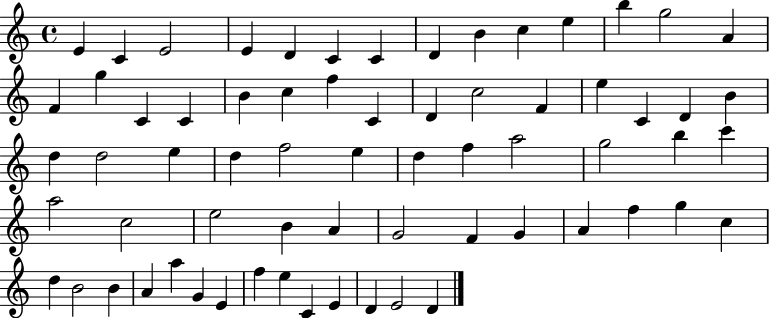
E4/q C4/q E4/h E4/q D4/q C4/q C4/q D4/q B4/q C5/q E5/q B5/q G5/h A4/q F4/q G5/q C4/q C4/q B4/q C5/q F5/q C4/q D4/q C5/h F4/q E5/q C4/q D4/q B4/q D5/q D5/h E5/q D5/q F5/h E5/q D5/q F5/q A5/h G5/h B5/q C6/q A5/h C5/h E5/h B4/q A4/q G4/h F4/q G4/q A4/q F5/q G5/q C5/q D5/q B4/h B4/q A4/q A5/q G4/q E4/q F5/q E5/q C4/q E4/q D4/q E4/h D4/q